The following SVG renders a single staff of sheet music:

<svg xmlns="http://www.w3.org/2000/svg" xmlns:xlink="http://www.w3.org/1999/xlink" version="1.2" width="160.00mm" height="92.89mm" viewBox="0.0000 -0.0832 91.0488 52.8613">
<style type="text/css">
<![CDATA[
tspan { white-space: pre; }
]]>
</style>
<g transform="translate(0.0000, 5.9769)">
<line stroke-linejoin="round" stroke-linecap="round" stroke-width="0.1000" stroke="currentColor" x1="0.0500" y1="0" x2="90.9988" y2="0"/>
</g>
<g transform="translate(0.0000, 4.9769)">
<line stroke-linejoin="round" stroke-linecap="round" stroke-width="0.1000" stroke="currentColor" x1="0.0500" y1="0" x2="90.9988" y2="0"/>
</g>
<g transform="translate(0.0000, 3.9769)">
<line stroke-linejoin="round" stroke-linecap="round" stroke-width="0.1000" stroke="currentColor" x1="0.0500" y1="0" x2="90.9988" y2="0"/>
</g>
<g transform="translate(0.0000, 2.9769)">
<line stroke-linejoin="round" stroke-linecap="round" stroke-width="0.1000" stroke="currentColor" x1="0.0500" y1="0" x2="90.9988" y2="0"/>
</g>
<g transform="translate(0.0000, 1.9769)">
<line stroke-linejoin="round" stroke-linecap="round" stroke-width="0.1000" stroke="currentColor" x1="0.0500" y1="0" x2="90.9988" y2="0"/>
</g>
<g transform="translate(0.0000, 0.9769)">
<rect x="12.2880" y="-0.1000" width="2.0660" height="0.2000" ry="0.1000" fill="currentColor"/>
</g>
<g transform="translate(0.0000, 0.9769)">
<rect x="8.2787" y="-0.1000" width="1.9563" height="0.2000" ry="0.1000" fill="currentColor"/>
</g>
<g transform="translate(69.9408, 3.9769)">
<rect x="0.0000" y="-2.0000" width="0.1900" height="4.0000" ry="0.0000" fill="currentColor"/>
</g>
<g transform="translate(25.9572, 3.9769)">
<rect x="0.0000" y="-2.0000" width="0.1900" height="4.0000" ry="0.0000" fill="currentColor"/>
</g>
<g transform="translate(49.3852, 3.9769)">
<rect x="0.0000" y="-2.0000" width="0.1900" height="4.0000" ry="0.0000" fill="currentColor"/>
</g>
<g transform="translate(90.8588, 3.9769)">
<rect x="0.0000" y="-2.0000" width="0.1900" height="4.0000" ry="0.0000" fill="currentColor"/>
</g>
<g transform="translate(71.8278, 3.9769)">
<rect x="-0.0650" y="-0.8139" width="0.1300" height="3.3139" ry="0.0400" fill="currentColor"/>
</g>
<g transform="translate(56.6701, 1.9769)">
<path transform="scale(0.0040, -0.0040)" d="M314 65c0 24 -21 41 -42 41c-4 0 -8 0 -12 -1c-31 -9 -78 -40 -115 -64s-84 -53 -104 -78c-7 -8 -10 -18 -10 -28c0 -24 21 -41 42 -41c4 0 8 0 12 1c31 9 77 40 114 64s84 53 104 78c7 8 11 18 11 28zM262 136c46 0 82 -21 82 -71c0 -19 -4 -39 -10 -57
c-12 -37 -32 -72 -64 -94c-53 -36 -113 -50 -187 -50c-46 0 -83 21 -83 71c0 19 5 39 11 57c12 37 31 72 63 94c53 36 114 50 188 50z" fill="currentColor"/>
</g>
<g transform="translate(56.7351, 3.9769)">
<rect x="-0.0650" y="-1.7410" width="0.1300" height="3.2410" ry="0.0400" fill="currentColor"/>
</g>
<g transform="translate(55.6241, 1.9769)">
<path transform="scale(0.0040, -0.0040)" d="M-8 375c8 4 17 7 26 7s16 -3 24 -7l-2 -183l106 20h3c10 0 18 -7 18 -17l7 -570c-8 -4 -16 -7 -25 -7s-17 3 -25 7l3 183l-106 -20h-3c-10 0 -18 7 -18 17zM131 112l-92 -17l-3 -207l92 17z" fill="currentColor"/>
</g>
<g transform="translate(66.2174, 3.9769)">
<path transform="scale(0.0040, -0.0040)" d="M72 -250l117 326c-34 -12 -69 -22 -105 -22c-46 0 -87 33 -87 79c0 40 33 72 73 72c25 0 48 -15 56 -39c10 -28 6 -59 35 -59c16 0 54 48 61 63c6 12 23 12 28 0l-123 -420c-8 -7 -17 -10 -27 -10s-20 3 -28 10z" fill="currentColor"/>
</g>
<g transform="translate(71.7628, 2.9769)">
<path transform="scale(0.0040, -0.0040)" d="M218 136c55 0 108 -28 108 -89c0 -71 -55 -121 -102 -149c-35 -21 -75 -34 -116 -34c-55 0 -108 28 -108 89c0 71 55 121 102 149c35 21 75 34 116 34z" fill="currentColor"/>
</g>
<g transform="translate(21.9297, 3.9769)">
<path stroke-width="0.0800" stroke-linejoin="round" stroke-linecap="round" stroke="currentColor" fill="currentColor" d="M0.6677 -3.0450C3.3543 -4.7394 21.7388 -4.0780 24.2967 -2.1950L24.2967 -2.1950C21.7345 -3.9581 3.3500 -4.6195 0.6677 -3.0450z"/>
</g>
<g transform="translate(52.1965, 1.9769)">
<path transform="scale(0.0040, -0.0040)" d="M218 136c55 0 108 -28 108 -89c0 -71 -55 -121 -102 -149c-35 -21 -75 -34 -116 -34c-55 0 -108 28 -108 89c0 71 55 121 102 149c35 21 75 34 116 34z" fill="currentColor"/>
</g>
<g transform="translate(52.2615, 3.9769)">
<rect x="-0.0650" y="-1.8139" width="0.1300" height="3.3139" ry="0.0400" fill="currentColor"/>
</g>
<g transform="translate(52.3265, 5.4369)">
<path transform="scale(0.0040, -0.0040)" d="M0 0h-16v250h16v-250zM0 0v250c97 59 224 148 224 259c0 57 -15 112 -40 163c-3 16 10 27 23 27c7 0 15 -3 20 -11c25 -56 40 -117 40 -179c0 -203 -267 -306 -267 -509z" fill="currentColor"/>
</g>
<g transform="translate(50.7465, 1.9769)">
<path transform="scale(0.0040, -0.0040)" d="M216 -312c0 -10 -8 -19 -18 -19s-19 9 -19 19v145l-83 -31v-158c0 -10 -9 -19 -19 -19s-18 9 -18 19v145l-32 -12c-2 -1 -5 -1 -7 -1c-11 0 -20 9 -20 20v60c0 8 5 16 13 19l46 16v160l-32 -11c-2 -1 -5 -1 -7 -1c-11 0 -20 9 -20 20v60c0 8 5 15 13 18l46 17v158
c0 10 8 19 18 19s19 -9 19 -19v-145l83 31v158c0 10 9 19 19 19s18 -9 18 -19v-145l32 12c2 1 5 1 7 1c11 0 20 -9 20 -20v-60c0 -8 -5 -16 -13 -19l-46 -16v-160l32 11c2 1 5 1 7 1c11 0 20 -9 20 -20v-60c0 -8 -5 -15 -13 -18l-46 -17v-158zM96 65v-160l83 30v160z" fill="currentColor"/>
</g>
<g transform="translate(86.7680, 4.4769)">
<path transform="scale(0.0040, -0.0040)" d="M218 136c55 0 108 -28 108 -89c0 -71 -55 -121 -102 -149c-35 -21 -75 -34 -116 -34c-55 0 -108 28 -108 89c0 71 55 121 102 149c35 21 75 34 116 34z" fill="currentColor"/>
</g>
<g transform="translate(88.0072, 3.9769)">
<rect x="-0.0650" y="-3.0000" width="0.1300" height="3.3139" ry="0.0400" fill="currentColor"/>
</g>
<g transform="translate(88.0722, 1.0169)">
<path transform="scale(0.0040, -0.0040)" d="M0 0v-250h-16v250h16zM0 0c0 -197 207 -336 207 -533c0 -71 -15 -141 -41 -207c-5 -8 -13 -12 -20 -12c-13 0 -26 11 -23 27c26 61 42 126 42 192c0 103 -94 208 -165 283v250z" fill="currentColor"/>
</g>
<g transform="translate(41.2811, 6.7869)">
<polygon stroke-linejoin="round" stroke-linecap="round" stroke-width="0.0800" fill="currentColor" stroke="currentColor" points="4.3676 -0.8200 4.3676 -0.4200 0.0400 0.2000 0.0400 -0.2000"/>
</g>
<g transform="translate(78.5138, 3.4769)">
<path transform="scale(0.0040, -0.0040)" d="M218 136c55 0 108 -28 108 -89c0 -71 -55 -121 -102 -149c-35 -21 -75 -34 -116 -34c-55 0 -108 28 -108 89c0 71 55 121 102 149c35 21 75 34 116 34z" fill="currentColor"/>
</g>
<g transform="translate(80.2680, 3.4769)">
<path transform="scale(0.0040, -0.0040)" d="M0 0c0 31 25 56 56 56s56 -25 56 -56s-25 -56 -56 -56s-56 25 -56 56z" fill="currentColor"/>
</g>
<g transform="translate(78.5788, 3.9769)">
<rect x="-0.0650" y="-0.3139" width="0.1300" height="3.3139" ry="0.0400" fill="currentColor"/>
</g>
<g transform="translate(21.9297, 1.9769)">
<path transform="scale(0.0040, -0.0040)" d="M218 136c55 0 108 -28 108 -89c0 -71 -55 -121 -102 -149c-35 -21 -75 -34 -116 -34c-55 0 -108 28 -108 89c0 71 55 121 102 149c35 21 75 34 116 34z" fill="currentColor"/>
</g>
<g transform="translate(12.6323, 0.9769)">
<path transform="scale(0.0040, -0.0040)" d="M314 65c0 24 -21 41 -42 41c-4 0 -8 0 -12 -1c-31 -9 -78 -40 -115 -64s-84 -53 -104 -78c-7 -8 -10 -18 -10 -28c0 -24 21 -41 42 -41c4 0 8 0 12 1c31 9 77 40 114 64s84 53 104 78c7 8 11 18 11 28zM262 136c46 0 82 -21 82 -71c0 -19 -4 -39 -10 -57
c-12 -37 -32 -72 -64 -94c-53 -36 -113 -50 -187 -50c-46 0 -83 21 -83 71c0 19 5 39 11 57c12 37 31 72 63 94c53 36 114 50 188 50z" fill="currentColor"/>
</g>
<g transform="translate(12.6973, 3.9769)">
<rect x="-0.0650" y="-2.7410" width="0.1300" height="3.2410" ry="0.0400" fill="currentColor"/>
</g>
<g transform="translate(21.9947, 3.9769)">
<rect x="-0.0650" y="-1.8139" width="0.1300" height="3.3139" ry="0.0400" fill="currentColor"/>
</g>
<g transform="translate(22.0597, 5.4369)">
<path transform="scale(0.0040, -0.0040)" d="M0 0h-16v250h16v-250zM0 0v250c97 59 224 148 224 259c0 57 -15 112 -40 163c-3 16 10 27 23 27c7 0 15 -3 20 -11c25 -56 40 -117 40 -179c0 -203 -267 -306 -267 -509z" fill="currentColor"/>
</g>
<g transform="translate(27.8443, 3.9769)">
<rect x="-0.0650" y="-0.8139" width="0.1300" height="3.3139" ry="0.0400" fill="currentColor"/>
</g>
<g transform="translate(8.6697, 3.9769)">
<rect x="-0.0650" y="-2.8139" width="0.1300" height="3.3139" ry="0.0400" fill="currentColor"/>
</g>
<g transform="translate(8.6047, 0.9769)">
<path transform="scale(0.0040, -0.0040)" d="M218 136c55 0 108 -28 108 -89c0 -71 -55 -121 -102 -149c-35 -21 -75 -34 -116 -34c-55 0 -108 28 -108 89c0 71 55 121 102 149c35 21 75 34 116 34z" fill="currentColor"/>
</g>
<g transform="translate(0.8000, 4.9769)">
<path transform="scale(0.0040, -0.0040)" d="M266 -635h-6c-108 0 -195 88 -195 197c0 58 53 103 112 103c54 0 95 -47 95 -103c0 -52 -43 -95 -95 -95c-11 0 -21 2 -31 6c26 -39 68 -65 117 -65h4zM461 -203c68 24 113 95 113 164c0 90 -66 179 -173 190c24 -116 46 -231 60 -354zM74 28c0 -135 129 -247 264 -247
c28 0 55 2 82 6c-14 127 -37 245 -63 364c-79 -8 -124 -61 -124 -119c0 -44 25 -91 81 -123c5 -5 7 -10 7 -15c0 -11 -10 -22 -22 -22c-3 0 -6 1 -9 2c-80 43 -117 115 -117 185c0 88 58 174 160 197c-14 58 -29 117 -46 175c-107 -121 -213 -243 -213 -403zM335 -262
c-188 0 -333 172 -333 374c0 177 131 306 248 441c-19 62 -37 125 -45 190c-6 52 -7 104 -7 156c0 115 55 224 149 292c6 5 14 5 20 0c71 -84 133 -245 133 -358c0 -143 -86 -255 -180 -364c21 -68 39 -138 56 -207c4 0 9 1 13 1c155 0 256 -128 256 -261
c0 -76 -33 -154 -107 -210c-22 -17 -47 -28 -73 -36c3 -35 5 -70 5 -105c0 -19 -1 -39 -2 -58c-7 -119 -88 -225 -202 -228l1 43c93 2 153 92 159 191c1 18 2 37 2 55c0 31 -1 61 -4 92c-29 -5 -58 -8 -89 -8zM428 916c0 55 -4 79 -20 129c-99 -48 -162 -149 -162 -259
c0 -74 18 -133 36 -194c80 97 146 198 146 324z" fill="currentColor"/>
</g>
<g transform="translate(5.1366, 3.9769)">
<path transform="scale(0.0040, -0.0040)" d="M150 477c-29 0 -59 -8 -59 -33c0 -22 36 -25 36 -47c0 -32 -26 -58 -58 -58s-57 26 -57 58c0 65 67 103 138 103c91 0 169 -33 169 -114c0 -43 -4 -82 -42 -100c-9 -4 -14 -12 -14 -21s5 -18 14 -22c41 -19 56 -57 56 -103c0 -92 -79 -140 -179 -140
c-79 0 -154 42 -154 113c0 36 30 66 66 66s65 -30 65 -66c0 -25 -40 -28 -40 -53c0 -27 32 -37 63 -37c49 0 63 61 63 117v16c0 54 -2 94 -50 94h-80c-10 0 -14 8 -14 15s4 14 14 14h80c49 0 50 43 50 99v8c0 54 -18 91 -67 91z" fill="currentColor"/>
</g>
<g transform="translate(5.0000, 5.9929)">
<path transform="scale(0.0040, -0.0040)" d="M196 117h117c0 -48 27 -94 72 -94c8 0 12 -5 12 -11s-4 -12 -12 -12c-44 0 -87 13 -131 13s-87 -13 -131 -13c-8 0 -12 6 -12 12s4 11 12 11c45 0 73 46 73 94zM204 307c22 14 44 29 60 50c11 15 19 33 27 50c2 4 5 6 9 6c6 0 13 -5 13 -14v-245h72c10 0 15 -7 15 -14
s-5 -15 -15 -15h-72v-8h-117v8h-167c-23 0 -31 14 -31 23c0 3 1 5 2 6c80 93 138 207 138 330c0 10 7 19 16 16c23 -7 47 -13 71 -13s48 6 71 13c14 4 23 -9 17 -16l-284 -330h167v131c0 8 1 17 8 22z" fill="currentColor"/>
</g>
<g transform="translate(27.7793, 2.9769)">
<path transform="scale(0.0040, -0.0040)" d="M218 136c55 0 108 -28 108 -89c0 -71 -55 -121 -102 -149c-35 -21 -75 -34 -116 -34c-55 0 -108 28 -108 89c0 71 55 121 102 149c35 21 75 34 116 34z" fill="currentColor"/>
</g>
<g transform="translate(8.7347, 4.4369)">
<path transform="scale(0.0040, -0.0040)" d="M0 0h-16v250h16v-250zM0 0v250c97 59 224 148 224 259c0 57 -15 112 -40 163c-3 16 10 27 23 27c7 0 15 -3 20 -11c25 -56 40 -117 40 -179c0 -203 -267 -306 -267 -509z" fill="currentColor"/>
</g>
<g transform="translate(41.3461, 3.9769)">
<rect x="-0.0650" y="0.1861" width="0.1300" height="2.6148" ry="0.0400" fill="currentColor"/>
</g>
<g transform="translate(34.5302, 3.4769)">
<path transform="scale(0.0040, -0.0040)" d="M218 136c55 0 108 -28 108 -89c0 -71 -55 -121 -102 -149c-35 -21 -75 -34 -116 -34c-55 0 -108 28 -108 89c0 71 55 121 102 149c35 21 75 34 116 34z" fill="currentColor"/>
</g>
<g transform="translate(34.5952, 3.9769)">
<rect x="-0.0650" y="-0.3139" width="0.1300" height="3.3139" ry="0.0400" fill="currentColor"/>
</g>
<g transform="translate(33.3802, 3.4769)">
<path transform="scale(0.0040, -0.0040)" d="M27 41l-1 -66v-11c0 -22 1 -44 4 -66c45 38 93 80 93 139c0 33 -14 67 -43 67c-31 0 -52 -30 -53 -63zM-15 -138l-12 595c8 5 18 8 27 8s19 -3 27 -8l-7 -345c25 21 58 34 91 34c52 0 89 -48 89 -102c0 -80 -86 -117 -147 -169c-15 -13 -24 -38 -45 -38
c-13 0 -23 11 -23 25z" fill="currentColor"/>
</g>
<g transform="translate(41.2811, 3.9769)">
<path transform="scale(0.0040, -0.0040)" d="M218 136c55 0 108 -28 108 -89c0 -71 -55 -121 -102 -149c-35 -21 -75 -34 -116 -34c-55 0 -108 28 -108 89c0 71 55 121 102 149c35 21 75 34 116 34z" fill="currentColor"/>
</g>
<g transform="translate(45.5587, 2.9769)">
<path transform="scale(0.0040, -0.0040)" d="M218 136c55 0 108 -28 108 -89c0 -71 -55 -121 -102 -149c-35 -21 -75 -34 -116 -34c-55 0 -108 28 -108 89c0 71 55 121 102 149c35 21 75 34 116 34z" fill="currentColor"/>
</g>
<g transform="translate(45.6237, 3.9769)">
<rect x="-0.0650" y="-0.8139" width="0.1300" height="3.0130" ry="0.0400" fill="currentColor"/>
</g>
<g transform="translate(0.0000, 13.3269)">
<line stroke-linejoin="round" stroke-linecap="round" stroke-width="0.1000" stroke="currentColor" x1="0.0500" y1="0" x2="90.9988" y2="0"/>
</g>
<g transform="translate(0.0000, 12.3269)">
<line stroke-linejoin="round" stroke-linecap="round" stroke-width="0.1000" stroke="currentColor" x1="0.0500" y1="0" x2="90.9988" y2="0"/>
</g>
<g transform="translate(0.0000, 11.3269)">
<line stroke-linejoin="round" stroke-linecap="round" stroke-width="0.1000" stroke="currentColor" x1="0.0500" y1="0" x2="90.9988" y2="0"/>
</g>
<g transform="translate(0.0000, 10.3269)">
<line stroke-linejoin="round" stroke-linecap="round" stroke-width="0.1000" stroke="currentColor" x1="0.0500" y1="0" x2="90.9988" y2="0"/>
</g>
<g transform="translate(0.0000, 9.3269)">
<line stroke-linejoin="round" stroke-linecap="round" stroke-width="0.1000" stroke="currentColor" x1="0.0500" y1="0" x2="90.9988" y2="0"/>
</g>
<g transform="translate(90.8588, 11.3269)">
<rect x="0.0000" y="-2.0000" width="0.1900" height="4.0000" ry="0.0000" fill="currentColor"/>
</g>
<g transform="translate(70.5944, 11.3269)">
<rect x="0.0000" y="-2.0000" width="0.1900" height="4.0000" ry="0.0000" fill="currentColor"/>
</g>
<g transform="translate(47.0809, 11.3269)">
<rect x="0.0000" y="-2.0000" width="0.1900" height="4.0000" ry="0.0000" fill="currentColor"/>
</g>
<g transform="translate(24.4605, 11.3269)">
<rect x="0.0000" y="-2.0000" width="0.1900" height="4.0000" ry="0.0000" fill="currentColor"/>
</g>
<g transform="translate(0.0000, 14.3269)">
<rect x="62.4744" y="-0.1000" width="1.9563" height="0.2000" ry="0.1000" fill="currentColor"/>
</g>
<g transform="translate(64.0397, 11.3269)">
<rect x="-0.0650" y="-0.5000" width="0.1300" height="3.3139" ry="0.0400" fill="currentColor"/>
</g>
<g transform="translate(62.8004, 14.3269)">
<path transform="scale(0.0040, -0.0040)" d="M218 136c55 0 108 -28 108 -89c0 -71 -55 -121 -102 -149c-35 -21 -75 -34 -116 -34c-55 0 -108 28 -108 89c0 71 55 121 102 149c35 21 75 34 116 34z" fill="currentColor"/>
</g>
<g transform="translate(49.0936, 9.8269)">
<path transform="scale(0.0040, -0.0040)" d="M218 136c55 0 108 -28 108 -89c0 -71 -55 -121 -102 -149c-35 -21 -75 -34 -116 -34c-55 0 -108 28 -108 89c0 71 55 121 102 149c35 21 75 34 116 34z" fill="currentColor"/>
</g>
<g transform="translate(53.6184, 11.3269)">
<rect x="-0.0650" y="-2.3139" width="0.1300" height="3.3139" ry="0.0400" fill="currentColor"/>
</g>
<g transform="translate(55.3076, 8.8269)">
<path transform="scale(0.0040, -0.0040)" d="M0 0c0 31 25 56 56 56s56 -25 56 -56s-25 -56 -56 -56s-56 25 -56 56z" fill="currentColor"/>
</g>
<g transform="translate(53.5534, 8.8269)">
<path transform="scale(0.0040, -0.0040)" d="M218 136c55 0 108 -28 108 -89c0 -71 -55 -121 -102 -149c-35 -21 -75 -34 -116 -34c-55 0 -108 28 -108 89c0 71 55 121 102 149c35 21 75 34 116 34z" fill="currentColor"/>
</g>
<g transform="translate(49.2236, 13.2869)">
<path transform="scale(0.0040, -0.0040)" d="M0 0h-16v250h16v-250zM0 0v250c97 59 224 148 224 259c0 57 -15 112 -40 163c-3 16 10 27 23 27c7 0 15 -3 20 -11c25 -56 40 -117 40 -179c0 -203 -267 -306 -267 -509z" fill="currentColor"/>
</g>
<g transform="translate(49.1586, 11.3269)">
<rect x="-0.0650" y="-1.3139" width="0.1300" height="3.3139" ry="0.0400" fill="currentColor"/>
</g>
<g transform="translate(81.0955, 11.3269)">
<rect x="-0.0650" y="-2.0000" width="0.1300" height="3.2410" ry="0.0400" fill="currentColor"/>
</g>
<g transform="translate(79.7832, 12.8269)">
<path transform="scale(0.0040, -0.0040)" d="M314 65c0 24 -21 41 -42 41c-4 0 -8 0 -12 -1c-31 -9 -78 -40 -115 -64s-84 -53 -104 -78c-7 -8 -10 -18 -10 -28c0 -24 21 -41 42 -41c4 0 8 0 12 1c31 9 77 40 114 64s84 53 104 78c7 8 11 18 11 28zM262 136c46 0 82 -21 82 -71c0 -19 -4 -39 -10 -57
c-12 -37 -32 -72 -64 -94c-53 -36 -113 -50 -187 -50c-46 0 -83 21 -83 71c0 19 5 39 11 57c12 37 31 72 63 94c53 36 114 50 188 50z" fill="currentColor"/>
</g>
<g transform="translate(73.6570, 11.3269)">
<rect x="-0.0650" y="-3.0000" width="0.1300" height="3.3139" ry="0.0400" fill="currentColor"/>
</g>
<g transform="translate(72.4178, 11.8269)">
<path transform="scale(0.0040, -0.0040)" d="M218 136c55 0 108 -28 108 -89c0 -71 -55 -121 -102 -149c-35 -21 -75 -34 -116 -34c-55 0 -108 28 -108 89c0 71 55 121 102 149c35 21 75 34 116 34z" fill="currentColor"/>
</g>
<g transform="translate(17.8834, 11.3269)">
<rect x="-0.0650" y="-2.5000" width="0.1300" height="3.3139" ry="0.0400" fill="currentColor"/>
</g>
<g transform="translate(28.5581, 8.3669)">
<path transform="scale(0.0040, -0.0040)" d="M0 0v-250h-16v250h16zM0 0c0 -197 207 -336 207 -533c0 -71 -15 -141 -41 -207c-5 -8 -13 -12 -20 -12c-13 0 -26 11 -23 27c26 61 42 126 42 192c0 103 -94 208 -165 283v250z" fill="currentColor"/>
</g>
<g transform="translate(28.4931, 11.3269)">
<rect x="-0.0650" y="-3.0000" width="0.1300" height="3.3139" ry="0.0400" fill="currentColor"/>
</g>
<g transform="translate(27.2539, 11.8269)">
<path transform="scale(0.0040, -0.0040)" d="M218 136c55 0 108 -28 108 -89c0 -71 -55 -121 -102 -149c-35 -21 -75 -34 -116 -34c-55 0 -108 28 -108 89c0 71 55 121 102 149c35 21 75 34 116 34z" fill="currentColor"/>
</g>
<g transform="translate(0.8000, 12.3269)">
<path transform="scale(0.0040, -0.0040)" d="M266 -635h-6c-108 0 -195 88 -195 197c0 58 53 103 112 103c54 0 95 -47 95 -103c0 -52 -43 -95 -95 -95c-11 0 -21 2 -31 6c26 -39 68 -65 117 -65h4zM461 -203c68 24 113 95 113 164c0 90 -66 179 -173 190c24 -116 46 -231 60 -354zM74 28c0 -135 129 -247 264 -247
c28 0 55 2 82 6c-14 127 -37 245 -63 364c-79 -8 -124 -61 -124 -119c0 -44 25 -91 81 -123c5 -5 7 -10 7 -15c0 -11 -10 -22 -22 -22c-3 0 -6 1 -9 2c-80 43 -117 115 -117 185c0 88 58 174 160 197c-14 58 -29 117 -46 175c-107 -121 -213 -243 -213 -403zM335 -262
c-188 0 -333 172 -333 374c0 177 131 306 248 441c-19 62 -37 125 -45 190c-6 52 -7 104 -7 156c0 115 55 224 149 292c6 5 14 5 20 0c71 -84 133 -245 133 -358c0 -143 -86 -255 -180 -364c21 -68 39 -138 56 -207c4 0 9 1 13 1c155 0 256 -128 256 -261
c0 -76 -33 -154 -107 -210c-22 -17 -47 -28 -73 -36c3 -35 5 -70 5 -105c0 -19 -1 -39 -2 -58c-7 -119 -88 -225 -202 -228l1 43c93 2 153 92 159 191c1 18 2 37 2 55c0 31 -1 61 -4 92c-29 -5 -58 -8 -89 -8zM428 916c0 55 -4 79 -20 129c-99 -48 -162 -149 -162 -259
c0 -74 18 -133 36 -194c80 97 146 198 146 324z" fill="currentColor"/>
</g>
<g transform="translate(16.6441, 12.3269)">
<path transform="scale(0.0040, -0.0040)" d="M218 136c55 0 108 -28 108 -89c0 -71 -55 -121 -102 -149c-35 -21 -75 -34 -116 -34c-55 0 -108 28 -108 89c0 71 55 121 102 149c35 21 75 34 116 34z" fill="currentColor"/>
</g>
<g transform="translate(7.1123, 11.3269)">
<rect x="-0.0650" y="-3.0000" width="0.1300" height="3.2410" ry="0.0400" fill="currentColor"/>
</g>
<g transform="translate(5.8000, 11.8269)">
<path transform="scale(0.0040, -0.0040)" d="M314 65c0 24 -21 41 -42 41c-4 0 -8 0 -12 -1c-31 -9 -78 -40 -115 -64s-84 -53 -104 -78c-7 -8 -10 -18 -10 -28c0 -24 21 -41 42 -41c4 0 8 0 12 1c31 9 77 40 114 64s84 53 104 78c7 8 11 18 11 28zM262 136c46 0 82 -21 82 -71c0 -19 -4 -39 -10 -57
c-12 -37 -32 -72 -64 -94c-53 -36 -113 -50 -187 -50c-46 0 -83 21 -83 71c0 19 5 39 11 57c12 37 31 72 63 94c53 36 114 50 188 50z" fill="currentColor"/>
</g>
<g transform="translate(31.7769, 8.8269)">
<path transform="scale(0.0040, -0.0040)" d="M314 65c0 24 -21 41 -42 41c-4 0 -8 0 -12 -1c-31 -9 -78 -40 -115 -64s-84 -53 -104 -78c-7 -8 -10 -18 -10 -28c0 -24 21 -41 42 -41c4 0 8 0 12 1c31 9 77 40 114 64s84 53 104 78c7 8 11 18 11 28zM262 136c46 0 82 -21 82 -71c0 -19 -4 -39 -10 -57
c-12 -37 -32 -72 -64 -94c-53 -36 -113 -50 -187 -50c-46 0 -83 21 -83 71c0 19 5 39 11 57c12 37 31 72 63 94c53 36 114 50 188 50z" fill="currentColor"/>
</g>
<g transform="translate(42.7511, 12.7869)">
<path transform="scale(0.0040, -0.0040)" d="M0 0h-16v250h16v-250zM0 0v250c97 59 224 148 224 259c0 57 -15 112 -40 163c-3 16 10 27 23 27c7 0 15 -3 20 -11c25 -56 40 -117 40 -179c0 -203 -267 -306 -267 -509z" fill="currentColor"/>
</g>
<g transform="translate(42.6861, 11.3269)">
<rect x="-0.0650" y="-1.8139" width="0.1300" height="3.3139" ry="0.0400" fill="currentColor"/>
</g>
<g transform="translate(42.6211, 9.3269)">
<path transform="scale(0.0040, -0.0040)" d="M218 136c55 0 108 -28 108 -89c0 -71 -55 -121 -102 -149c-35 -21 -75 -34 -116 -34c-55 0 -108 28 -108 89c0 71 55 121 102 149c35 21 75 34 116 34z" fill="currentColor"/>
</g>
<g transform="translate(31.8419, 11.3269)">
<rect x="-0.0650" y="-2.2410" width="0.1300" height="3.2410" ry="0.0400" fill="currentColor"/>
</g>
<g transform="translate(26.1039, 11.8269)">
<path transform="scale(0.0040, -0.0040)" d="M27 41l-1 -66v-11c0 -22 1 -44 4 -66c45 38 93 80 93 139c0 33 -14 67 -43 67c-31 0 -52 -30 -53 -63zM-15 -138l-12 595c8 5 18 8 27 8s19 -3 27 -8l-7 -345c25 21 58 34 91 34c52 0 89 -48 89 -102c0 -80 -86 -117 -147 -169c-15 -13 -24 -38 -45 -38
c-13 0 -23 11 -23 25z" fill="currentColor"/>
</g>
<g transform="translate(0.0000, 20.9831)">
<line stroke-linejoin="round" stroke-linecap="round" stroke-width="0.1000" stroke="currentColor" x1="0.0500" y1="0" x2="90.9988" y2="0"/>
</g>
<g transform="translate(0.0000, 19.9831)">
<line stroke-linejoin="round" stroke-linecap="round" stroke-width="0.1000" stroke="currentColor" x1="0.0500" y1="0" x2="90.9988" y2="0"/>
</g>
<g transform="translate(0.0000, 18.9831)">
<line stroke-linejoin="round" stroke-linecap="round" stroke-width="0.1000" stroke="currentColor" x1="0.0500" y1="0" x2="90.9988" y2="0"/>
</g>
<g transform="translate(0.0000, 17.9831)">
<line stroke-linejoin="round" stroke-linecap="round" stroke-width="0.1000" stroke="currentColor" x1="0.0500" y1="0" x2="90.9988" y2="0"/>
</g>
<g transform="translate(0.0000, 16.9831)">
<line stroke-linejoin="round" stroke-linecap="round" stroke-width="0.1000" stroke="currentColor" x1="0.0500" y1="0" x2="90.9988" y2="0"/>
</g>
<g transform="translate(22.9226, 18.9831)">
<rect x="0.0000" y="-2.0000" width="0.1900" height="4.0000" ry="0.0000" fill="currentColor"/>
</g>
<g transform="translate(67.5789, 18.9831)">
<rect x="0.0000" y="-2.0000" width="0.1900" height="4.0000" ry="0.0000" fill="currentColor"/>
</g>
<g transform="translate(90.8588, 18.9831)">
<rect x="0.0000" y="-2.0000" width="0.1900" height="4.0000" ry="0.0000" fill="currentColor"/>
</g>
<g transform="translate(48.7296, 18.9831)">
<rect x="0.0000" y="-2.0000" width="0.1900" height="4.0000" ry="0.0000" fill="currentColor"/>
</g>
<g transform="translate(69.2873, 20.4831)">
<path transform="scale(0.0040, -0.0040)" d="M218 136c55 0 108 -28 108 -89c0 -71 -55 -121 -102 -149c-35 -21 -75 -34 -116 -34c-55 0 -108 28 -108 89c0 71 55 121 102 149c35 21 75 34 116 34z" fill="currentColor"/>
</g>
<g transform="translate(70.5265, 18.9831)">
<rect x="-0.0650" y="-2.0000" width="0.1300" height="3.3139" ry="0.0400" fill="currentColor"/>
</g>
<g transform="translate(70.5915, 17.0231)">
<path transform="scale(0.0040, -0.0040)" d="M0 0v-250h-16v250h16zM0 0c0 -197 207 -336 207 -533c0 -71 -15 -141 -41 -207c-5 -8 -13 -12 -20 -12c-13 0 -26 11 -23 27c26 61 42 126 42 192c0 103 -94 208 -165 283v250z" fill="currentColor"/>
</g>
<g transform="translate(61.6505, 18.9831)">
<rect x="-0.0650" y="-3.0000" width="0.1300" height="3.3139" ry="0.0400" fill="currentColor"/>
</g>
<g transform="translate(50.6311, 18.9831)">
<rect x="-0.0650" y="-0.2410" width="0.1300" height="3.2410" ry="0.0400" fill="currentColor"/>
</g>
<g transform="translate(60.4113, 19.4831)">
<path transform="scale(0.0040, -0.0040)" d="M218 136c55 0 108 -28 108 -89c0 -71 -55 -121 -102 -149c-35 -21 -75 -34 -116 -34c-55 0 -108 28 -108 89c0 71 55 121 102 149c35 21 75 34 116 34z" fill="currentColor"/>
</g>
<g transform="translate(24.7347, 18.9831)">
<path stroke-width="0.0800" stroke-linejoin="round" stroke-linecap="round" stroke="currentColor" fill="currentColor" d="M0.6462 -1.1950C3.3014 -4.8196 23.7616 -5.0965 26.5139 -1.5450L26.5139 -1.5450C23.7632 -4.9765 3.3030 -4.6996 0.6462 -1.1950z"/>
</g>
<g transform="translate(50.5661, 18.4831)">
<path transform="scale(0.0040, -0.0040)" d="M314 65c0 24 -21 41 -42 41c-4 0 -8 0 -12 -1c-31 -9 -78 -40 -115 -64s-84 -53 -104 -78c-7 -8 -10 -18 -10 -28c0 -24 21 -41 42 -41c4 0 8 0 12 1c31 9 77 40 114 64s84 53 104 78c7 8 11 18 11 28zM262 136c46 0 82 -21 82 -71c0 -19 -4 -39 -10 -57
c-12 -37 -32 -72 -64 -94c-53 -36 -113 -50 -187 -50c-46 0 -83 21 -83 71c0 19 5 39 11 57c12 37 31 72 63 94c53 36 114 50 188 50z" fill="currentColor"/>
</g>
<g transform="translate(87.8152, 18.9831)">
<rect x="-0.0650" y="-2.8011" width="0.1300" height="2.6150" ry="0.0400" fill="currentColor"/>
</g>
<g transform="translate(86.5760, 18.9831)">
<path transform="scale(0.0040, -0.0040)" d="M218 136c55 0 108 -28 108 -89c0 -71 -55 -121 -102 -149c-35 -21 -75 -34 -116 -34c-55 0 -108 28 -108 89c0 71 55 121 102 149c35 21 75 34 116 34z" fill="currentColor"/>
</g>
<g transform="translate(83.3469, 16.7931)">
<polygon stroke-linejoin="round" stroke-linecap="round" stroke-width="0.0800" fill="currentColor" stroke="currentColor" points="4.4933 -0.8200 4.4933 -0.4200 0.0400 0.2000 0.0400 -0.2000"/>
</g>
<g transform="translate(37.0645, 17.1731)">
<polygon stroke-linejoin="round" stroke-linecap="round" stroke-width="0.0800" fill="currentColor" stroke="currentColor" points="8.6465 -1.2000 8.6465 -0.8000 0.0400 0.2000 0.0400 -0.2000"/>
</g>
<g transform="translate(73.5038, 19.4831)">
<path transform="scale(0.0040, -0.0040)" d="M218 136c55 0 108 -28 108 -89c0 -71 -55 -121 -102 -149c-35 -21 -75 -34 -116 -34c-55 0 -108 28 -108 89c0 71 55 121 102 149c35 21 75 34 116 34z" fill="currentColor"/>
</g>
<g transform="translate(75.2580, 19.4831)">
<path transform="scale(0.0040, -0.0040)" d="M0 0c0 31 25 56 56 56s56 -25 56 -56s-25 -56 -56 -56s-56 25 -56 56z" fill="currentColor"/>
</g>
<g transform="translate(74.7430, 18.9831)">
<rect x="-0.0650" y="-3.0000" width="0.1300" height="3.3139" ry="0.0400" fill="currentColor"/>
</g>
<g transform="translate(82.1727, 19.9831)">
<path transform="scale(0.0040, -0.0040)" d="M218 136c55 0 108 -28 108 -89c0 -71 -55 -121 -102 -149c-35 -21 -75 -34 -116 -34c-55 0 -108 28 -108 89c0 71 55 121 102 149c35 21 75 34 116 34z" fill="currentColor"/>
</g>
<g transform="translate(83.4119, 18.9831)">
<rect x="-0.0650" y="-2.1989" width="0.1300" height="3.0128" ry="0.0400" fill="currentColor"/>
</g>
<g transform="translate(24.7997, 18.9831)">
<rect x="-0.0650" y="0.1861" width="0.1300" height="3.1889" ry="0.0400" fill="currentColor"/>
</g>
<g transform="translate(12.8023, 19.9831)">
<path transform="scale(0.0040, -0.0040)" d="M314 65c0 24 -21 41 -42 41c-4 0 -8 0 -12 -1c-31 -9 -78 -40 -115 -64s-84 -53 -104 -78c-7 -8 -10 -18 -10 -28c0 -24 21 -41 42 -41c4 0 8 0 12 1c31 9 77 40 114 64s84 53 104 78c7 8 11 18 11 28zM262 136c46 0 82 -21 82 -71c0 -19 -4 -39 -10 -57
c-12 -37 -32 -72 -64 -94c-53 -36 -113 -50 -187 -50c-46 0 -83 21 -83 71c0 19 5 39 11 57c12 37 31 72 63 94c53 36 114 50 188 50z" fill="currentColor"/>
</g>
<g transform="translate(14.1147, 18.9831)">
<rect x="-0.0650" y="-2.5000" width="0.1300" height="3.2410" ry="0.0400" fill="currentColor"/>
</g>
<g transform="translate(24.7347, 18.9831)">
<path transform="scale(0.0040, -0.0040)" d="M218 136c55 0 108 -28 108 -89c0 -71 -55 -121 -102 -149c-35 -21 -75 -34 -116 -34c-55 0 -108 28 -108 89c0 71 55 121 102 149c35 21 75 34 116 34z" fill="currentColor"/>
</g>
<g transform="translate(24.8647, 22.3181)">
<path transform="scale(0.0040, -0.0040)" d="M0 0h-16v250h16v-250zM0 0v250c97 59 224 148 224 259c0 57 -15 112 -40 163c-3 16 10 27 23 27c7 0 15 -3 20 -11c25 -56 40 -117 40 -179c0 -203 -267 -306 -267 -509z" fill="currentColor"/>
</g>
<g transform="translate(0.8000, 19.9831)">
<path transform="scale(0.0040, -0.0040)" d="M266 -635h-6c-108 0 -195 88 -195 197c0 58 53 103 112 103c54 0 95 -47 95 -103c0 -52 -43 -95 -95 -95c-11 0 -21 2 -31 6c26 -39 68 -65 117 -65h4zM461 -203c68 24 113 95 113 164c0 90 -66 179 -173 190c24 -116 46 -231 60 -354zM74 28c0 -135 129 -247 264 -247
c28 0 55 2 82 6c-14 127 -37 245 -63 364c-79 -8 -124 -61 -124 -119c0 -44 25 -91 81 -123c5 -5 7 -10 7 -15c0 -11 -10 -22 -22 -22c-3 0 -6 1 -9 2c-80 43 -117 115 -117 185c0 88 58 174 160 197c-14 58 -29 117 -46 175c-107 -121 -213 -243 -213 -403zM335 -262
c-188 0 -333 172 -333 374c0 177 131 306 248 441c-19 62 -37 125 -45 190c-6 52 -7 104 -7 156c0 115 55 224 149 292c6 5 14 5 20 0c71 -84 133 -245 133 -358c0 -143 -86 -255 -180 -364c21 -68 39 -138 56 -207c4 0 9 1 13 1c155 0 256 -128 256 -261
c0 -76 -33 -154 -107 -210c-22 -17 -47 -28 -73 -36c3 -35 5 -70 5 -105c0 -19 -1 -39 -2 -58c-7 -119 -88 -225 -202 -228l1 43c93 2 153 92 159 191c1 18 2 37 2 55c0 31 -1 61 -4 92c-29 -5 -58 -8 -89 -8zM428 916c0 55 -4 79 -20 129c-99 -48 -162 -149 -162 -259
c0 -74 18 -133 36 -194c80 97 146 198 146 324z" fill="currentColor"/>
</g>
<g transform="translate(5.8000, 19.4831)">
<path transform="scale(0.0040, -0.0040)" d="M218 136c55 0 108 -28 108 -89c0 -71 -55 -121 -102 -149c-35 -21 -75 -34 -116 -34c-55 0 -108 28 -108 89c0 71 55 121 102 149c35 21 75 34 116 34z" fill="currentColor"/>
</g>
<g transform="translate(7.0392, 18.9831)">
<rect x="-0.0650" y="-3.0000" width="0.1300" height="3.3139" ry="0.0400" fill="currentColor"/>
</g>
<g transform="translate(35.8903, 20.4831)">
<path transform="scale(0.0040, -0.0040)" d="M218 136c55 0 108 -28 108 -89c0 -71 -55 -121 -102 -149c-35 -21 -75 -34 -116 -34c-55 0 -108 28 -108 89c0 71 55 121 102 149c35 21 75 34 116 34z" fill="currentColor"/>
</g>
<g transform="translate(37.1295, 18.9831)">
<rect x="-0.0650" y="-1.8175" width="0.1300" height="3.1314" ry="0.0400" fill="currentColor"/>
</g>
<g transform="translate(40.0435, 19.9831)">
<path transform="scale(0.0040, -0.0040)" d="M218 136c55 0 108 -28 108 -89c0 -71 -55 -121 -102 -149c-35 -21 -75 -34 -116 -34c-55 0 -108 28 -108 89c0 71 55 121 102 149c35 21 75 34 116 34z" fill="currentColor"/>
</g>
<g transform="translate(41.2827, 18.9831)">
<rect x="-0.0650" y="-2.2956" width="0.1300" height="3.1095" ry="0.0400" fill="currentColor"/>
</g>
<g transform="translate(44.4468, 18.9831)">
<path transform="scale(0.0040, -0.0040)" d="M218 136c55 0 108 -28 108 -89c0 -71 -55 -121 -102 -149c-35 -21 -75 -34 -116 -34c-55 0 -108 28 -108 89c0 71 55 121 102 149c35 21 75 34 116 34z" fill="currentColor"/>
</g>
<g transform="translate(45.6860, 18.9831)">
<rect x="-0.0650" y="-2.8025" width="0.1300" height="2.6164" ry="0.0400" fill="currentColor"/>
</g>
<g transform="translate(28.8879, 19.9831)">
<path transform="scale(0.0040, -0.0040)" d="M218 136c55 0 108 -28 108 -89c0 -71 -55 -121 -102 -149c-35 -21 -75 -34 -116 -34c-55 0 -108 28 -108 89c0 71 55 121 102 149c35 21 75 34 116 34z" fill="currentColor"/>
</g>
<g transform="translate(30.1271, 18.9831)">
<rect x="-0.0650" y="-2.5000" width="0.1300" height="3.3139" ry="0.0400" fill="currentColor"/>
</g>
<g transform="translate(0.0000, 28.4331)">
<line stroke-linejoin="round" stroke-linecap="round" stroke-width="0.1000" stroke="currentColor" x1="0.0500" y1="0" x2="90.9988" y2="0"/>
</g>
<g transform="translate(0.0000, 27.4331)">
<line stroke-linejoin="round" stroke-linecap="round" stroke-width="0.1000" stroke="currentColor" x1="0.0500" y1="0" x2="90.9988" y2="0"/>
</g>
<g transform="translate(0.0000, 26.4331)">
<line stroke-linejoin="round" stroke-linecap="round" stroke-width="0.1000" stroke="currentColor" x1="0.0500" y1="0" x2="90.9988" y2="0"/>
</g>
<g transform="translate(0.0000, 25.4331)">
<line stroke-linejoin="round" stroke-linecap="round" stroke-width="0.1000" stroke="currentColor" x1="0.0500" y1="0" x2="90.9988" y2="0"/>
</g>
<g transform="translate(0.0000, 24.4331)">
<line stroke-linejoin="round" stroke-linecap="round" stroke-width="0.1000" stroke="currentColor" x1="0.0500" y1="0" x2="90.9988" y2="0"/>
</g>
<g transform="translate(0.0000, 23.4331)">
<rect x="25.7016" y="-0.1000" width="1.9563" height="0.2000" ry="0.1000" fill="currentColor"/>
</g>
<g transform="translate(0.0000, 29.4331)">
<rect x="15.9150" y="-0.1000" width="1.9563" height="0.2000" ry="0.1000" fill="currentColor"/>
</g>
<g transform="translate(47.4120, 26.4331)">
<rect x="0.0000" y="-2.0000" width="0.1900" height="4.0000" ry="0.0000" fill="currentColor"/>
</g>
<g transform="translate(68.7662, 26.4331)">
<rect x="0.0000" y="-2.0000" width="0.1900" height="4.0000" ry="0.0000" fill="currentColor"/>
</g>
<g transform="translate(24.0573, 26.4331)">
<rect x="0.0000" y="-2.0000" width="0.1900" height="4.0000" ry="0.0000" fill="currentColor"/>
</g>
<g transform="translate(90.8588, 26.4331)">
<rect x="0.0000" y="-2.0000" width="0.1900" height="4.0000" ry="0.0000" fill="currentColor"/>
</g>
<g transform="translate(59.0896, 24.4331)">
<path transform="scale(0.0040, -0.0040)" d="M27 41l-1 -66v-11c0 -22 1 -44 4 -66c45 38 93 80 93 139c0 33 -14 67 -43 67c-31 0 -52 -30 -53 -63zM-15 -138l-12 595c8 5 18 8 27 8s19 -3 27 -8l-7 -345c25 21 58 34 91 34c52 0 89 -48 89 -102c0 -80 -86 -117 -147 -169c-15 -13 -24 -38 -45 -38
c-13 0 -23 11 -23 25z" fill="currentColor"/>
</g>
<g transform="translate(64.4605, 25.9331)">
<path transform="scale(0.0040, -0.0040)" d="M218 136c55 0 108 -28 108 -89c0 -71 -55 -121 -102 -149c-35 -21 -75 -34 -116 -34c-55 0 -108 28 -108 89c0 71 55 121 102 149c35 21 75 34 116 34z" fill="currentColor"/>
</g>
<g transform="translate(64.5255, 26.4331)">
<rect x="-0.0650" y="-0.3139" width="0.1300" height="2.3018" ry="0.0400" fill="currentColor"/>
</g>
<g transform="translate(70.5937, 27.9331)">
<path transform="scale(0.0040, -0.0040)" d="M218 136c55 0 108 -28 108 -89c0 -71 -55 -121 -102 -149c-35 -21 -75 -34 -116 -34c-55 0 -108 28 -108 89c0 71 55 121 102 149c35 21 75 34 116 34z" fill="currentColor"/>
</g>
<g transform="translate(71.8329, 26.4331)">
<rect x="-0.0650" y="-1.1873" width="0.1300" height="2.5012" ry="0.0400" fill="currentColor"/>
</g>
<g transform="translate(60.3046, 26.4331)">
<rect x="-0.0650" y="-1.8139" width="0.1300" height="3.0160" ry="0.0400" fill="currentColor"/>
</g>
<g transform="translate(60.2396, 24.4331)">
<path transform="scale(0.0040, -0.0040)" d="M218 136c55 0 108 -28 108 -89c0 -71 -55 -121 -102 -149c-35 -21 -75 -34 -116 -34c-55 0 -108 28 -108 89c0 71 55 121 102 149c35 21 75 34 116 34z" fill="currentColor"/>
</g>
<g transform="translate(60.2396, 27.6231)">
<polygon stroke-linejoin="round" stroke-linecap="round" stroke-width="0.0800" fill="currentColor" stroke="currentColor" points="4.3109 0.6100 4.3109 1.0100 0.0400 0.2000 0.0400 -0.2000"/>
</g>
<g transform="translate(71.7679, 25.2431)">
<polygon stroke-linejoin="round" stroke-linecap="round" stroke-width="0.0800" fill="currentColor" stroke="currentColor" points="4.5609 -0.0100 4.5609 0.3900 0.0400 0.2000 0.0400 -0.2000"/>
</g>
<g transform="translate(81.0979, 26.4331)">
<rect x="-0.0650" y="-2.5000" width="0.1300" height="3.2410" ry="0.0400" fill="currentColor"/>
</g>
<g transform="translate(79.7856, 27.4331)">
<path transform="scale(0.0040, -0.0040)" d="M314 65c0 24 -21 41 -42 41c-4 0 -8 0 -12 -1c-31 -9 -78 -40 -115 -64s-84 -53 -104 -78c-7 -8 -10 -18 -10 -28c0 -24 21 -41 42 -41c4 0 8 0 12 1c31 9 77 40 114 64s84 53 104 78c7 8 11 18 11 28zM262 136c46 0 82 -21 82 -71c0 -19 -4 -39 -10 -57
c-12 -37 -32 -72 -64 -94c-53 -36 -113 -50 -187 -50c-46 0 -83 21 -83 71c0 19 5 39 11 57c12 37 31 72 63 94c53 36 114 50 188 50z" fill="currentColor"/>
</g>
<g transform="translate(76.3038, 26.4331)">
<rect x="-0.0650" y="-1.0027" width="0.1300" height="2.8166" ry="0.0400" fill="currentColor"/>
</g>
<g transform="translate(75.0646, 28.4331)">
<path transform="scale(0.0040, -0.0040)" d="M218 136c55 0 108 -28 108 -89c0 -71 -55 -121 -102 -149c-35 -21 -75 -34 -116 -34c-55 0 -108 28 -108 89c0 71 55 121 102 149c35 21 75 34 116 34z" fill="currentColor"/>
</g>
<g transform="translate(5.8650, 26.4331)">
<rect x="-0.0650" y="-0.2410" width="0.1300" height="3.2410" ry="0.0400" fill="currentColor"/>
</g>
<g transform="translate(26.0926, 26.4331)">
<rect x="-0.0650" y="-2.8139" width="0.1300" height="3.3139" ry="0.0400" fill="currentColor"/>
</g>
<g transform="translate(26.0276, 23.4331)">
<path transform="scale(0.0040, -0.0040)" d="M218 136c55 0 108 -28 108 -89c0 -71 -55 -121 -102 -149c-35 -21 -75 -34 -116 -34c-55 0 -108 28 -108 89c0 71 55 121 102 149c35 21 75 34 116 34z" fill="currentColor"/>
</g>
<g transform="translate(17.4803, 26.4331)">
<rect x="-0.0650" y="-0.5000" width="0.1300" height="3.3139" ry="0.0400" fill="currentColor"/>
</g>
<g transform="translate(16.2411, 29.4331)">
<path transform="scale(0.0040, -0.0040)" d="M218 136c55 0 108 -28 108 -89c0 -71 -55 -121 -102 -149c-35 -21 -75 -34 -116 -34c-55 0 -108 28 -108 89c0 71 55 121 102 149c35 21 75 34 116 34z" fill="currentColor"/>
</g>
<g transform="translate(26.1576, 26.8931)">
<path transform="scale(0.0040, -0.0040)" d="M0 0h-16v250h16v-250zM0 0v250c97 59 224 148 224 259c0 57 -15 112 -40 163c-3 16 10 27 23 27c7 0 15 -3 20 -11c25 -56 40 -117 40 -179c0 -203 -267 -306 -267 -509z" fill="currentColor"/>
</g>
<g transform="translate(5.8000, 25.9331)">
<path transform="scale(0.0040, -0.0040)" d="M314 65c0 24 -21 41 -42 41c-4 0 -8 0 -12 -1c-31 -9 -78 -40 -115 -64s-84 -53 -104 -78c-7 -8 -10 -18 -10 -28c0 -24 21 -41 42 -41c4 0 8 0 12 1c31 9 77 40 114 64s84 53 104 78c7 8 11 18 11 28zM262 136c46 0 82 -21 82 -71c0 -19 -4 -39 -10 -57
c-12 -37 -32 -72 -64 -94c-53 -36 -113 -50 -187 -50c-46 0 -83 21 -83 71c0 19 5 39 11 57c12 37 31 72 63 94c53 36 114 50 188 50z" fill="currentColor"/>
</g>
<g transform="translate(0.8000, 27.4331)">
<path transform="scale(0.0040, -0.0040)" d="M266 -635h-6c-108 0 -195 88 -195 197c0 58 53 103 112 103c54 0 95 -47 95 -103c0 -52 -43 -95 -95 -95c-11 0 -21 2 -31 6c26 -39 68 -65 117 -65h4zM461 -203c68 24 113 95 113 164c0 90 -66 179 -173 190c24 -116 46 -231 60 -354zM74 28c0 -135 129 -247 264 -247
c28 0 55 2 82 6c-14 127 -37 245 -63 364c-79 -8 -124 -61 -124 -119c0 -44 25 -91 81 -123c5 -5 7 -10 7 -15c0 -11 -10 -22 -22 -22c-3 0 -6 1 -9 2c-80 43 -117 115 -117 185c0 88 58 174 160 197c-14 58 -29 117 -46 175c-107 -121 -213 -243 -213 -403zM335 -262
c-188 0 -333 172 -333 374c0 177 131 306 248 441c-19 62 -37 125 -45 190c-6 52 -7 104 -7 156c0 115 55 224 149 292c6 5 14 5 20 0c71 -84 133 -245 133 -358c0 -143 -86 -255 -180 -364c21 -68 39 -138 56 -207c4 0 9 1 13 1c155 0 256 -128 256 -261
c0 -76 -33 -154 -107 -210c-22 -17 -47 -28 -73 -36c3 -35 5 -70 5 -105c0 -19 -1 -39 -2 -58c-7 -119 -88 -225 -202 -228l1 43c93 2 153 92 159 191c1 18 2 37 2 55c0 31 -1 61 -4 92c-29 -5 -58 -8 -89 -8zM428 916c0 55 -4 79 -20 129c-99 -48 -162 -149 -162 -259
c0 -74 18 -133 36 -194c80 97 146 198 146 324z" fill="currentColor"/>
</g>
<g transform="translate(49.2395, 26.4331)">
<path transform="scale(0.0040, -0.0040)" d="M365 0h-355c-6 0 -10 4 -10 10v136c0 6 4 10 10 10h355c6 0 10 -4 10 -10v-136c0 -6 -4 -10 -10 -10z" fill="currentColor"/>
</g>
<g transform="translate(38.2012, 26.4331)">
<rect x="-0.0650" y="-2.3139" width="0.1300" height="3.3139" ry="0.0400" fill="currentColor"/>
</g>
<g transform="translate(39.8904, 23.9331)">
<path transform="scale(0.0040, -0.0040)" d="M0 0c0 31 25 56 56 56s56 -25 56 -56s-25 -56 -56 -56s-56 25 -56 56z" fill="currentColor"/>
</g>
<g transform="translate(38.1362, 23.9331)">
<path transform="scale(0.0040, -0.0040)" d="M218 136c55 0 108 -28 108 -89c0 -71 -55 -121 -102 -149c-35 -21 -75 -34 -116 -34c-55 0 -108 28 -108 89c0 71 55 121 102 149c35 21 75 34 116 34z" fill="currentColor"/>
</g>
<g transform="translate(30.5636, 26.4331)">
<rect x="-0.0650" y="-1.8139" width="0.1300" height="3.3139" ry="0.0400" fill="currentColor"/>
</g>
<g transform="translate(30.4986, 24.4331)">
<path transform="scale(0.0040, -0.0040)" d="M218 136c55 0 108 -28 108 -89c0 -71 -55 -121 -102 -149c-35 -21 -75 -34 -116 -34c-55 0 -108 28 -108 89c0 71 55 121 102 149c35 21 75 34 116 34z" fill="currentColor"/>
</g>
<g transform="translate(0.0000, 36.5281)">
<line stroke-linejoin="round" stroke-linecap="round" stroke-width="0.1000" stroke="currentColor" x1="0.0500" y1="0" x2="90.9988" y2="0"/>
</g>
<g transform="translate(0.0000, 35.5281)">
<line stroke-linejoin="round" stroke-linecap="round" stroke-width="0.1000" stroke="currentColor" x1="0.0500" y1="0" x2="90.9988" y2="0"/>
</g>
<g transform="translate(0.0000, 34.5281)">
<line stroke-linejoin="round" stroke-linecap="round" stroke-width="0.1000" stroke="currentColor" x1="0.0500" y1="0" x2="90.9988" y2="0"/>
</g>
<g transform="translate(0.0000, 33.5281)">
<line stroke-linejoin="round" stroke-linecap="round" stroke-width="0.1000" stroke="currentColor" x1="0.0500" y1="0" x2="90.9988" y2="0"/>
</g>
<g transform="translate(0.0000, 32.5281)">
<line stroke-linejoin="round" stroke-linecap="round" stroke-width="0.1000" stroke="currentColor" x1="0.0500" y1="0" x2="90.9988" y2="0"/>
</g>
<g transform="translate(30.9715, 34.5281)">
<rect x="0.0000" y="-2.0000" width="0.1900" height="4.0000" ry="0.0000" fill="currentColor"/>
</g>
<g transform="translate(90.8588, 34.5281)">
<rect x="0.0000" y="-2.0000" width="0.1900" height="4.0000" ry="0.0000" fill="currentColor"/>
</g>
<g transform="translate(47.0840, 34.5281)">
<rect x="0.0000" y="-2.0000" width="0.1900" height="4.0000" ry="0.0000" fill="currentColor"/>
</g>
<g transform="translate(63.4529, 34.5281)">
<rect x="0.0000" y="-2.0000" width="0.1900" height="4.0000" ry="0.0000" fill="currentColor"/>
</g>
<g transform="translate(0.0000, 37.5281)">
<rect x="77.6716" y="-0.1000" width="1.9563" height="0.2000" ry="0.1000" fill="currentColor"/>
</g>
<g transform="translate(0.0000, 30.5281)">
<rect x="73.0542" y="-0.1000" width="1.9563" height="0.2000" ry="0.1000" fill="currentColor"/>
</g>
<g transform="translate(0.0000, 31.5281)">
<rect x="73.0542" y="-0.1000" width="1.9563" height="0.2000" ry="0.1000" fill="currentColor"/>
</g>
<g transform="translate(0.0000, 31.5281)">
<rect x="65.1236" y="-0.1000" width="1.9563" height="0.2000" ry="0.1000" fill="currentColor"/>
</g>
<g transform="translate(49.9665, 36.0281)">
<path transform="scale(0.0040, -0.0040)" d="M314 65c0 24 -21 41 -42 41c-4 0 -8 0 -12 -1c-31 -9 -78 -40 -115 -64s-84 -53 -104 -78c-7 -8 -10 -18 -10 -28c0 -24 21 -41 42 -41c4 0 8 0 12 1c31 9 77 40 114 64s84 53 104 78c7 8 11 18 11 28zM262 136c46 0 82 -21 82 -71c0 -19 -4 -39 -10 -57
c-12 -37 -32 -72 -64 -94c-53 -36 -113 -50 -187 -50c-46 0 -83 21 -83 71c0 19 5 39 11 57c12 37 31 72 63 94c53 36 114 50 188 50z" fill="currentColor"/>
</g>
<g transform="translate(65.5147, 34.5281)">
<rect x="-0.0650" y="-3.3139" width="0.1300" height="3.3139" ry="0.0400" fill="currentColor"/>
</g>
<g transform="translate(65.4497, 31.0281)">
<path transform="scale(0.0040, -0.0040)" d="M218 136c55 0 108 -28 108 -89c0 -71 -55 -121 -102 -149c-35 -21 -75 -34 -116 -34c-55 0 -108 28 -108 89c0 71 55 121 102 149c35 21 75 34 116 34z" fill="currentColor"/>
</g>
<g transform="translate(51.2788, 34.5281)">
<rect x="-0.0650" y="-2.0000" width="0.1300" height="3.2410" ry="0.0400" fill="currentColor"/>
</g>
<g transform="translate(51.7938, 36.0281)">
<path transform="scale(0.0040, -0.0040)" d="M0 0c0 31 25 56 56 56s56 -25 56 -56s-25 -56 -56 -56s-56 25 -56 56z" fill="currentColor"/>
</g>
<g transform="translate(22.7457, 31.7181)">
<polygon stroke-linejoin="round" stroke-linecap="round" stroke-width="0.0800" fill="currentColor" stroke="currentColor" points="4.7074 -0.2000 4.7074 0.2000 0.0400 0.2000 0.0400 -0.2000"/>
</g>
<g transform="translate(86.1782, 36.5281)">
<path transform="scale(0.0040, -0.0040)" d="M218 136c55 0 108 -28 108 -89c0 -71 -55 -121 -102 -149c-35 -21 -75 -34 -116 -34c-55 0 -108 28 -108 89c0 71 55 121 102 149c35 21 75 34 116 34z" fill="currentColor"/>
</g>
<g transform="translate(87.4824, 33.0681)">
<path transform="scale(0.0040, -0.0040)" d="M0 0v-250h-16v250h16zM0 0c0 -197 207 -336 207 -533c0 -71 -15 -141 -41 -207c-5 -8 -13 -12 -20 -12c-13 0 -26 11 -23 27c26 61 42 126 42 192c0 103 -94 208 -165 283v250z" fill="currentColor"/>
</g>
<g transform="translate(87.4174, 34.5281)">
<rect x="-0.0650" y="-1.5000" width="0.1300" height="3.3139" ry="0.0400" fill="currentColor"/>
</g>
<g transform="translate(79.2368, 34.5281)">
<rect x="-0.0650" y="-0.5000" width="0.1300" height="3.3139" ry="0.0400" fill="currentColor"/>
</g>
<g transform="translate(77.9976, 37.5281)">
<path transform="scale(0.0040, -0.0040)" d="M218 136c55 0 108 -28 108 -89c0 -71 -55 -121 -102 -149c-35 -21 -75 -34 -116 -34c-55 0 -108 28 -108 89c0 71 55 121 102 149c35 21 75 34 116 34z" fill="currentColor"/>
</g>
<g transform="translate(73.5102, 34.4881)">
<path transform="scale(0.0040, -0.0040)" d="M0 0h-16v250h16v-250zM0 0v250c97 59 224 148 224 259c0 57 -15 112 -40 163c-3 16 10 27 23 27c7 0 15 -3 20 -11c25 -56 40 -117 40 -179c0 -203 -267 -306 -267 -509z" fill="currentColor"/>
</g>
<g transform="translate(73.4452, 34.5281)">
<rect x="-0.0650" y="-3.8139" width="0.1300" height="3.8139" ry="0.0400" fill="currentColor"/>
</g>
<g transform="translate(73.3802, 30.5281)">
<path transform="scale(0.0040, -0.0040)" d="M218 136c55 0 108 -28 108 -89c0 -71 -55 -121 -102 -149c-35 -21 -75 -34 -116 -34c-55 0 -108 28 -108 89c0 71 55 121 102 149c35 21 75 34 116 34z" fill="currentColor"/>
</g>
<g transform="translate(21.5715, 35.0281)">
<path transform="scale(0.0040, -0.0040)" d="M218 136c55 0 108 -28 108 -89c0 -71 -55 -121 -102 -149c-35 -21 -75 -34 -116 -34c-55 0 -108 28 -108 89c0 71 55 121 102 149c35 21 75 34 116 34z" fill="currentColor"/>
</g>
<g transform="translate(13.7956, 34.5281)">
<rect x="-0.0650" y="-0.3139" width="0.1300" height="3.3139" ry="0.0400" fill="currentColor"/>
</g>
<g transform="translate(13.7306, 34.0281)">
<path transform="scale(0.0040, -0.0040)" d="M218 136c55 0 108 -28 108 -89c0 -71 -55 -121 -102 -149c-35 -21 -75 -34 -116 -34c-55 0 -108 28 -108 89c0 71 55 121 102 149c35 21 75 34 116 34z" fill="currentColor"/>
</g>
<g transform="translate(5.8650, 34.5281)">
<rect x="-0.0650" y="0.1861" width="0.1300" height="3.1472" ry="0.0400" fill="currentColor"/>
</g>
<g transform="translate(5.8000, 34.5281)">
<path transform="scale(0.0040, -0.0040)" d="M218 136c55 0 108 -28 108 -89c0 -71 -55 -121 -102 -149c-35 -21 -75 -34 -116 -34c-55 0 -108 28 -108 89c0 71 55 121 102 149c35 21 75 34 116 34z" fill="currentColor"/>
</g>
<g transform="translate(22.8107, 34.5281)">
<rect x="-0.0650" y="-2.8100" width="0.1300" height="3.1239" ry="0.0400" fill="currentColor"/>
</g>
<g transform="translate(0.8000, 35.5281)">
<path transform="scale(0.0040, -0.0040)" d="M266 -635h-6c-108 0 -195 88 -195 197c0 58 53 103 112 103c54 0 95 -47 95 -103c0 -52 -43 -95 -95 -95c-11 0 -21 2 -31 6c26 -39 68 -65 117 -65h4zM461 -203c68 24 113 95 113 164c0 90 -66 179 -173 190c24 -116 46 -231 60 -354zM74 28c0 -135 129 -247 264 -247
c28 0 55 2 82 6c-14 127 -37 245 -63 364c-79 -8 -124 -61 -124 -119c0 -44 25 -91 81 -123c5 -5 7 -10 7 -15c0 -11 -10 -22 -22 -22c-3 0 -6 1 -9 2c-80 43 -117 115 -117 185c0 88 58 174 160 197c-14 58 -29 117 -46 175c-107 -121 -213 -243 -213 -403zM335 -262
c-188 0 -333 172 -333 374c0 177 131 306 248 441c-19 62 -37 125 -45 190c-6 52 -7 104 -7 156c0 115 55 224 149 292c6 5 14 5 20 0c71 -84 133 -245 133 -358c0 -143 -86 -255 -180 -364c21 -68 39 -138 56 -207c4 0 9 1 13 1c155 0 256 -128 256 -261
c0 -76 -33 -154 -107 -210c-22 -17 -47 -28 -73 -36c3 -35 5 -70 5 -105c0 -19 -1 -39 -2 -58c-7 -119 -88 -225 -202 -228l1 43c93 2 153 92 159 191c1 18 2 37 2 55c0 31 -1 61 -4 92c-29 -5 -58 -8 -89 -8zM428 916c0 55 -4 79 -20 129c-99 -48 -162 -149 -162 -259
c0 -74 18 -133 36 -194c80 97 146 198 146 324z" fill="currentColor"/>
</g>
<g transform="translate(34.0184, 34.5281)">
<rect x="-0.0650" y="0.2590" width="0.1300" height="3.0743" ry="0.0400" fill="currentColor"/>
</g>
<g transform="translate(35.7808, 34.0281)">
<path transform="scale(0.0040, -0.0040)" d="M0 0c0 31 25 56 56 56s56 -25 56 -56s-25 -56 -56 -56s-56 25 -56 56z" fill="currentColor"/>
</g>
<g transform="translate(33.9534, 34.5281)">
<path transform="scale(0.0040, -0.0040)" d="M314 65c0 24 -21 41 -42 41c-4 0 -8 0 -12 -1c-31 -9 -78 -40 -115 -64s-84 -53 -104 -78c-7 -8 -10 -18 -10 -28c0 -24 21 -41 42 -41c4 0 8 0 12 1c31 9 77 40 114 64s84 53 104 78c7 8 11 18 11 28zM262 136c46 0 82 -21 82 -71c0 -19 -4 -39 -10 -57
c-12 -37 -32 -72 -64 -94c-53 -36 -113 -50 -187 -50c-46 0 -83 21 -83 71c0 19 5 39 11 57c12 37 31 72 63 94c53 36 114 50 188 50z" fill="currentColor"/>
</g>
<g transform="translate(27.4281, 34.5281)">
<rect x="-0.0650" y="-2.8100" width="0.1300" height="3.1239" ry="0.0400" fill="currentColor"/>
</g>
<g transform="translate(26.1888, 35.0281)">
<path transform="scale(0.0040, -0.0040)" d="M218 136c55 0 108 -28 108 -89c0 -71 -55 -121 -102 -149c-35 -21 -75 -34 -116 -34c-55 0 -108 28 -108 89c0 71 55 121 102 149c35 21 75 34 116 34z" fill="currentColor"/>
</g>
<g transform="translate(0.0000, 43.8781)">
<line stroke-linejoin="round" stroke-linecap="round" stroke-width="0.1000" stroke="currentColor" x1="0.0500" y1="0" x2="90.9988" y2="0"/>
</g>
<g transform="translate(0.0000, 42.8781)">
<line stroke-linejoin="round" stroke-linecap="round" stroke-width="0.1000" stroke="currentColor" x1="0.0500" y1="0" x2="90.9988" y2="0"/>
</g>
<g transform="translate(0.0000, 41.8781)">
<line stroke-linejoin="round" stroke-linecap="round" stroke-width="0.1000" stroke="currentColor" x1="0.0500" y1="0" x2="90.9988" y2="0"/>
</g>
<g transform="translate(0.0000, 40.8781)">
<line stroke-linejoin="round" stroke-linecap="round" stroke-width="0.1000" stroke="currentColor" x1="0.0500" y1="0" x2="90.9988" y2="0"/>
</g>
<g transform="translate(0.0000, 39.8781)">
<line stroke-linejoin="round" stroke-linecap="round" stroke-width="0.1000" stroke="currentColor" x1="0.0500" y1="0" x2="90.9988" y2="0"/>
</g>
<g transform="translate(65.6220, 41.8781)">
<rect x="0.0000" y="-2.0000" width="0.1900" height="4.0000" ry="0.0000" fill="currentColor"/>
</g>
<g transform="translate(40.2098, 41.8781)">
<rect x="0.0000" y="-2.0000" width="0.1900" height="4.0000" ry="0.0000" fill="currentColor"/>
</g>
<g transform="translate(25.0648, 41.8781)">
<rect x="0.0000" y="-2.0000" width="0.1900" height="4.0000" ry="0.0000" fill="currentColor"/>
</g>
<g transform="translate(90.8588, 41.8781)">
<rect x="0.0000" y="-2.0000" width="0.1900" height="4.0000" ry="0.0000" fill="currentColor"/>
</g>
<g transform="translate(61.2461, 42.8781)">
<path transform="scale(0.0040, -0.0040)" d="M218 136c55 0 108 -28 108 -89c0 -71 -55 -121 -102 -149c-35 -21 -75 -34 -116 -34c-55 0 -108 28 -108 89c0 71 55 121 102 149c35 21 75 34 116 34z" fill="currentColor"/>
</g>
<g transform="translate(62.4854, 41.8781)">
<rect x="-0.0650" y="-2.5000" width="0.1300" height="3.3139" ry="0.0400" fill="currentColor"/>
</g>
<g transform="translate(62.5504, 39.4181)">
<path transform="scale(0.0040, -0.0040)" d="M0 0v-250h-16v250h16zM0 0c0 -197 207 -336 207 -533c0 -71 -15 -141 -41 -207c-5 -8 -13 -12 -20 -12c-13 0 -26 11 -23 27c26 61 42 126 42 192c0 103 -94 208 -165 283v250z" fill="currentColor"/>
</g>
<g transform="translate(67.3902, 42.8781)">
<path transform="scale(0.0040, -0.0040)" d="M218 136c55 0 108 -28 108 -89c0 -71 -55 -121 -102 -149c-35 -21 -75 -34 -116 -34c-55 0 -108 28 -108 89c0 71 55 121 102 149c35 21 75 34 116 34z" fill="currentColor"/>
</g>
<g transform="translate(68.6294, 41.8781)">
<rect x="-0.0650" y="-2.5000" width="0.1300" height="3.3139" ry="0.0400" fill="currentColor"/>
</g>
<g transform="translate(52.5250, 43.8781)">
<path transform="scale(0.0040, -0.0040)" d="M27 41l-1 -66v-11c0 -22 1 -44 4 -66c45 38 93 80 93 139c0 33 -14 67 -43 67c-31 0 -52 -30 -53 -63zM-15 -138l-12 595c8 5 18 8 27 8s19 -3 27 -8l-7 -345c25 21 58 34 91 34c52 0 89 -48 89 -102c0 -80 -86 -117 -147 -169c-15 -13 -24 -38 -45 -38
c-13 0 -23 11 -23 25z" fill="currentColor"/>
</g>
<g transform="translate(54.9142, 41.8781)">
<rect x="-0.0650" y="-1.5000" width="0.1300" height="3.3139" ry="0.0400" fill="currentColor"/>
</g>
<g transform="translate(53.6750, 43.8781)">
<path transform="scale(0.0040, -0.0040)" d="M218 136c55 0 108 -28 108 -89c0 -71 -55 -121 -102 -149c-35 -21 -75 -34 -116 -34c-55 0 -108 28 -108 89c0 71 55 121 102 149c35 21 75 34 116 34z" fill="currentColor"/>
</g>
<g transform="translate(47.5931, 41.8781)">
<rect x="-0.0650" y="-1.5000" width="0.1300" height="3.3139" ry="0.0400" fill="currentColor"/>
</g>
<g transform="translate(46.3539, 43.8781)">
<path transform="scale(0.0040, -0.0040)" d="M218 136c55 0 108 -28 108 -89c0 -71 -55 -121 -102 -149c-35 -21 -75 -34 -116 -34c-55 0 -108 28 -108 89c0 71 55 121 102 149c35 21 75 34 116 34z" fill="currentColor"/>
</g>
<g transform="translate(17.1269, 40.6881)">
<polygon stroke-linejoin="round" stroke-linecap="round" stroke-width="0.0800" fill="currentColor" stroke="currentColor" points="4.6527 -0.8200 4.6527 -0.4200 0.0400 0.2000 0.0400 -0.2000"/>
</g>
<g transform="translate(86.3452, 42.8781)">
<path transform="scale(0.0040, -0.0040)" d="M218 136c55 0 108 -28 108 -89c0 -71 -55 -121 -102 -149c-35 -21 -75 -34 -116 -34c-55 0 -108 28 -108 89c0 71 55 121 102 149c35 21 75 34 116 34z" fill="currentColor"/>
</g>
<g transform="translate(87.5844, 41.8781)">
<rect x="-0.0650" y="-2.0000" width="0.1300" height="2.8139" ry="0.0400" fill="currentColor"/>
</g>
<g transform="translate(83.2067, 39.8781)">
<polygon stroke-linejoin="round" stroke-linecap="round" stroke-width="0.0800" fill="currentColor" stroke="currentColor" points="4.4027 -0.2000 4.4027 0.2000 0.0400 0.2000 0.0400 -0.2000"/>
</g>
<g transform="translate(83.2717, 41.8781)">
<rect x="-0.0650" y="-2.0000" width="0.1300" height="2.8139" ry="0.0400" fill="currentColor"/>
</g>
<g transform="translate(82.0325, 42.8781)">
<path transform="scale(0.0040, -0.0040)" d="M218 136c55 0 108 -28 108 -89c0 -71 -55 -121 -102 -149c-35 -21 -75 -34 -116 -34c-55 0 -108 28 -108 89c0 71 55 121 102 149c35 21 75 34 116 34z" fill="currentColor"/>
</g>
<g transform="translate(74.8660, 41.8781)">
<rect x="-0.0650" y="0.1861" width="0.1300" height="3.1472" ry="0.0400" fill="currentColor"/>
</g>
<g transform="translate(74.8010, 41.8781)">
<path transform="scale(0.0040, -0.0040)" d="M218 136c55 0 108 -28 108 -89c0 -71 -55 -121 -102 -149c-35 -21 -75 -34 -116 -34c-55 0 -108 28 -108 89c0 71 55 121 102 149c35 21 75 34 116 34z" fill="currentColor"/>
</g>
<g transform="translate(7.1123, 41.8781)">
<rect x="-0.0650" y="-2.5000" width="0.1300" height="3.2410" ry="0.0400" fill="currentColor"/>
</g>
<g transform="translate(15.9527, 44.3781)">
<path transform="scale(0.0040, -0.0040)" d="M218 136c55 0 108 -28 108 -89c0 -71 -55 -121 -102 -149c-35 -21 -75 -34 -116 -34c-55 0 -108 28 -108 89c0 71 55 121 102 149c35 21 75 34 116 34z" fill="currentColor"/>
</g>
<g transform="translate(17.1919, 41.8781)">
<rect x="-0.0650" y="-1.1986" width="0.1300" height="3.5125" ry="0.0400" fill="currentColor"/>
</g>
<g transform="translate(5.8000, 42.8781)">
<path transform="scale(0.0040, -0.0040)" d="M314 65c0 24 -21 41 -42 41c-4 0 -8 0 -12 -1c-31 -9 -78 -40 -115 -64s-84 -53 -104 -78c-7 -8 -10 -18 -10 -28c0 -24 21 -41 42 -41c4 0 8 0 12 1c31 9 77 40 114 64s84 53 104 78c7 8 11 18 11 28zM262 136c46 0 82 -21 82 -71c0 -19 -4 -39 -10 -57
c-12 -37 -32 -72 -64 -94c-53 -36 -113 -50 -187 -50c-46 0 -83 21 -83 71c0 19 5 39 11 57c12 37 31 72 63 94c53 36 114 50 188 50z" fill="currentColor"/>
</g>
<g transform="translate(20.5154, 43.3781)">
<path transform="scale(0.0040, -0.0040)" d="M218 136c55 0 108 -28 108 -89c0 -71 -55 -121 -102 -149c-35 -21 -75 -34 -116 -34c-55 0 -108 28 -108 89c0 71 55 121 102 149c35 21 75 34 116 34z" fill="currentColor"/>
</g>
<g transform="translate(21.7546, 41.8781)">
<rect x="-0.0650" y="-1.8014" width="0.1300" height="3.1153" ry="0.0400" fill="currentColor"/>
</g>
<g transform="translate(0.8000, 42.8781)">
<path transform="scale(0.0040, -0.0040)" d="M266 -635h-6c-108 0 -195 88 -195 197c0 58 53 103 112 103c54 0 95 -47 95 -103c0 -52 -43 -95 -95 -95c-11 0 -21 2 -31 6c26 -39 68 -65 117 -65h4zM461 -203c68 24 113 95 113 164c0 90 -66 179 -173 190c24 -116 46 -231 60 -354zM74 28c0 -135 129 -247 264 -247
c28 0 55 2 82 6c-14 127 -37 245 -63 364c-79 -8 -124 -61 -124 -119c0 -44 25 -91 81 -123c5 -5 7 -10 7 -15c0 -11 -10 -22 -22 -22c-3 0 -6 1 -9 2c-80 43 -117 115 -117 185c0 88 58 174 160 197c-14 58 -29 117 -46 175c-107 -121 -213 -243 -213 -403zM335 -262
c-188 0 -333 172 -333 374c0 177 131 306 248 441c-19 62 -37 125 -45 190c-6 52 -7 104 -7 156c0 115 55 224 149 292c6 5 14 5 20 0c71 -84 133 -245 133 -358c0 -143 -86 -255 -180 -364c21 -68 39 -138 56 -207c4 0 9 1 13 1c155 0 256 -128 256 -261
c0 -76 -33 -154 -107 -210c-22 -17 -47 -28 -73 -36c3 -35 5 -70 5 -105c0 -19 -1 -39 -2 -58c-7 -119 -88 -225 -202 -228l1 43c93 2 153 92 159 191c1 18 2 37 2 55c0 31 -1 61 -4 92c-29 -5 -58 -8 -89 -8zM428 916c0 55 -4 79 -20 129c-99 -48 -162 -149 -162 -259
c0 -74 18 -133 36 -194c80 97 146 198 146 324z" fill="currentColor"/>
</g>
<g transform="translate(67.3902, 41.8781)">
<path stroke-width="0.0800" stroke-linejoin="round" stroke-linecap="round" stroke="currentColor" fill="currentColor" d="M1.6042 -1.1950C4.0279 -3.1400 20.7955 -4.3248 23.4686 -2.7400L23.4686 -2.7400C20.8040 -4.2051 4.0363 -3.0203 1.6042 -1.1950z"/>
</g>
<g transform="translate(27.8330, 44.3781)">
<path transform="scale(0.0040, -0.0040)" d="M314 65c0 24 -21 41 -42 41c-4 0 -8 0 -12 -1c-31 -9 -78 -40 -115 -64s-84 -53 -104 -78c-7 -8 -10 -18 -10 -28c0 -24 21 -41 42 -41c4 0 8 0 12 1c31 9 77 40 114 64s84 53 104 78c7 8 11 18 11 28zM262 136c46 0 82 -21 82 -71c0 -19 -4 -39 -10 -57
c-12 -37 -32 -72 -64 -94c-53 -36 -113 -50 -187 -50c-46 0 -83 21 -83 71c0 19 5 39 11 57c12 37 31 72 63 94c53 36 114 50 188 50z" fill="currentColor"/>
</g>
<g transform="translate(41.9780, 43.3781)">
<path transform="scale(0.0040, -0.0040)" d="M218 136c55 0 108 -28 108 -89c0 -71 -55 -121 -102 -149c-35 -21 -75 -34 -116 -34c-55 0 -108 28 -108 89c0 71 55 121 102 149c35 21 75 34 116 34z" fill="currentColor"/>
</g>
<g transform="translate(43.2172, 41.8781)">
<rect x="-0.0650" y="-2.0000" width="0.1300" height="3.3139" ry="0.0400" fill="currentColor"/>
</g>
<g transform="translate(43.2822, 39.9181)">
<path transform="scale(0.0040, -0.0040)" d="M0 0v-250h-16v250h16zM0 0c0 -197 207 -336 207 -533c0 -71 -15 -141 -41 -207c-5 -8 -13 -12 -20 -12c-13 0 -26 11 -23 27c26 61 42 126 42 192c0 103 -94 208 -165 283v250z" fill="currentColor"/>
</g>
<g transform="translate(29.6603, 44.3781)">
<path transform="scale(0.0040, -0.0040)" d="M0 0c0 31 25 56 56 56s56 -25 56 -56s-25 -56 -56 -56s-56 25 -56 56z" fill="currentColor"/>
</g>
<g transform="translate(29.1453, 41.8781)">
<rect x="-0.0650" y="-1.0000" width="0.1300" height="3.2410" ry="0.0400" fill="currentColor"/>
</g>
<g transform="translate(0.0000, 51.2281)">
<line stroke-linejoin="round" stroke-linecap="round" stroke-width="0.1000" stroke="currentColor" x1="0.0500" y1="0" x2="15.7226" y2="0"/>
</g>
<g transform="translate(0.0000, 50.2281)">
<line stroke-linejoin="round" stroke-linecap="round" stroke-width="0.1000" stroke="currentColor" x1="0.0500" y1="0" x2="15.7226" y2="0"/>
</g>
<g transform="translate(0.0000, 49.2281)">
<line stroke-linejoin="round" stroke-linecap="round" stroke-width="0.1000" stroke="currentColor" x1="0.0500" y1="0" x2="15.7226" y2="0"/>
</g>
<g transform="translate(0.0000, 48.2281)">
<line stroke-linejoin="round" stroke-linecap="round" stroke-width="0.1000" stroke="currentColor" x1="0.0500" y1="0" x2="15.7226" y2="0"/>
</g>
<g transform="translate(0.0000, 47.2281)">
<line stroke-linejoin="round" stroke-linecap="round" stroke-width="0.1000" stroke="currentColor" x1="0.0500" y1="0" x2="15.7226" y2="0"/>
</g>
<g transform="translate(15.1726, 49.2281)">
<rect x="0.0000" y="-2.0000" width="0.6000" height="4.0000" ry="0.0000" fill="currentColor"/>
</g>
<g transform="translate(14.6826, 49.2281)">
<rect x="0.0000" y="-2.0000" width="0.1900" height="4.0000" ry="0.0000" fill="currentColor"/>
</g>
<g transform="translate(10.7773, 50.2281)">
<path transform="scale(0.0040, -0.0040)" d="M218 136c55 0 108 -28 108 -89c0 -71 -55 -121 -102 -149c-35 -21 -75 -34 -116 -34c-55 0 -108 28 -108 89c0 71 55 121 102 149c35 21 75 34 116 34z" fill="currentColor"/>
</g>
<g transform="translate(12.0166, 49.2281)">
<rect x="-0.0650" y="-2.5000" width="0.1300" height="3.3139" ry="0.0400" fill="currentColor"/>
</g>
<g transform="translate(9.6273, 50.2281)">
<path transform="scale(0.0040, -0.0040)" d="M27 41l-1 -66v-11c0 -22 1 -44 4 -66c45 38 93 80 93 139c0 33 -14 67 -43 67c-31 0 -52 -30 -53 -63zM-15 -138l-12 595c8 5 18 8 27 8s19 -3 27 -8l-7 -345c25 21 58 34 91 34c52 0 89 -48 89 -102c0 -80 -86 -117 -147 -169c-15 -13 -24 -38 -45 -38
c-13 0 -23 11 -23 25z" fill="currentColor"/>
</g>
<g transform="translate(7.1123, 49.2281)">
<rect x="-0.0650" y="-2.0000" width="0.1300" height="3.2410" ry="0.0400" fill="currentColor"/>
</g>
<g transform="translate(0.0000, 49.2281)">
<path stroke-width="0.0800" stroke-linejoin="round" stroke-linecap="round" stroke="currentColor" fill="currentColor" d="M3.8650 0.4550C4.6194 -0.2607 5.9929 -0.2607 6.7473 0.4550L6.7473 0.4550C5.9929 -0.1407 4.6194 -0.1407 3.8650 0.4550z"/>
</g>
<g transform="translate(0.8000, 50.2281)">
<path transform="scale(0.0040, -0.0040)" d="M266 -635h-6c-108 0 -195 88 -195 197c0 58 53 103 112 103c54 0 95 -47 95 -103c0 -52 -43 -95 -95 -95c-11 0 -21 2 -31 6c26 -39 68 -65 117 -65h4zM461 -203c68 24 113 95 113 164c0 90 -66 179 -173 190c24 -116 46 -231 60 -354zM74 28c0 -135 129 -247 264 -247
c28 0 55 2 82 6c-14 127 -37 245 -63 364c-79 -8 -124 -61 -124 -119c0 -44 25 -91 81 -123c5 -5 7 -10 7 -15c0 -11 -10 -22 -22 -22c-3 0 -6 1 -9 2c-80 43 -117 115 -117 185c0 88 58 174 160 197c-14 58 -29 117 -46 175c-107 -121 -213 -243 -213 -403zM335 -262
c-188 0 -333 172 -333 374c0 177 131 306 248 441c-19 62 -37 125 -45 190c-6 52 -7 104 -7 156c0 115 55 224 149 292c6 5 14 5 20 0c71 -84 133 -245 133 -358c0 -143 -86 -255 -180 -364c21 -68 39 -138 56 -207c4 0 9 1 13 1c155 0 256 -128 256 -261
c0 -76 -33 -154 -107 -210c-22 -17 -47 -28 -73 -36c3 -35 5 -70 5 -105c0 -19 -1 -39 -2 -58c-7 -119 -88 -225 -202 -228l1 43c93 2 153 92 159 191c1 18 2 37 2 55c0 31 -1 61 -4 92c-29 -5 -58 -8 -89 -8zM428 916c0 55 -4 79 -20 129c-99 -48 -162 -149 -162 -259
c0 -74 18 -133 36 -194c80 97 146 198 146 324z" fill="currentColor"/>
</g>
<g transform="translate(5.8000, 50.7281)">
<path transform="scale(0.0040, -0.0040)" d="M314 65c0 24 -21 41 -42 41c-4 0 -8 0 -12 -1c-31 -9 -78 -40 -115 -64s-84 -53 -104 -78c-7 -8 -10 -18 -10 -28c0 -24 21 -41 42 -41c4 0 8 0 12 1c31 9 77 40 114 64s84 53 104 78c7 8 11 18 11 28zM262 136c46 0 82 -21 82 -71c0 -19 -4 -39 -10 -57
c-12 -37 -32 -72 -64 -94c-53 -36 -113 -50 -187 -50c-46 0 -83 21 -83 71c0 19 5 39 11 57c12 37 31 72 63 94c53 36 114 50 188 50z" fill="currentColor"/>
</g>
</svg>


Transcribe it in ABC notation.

X:1
T:
M:3/4
L:1/8
K:C
a a4 (f | d2 _c2 B d) | ^f =f4 z | d2 c3 A |
A4 G2 | _A g4 f | e g3 C2 | A2 F4 |
A2 G4 | (B G2 F G B | c4) A2 | F A3 G B |
c4 C2 | a f2 g3 | z4 _f c | F E G4 |
B2 c2 A A | B6 | F6 | b2 c' C2 E |
G4 D F | D6 | F E2 _E2 G | (G2 B2 G G |
F4) _G2 |]